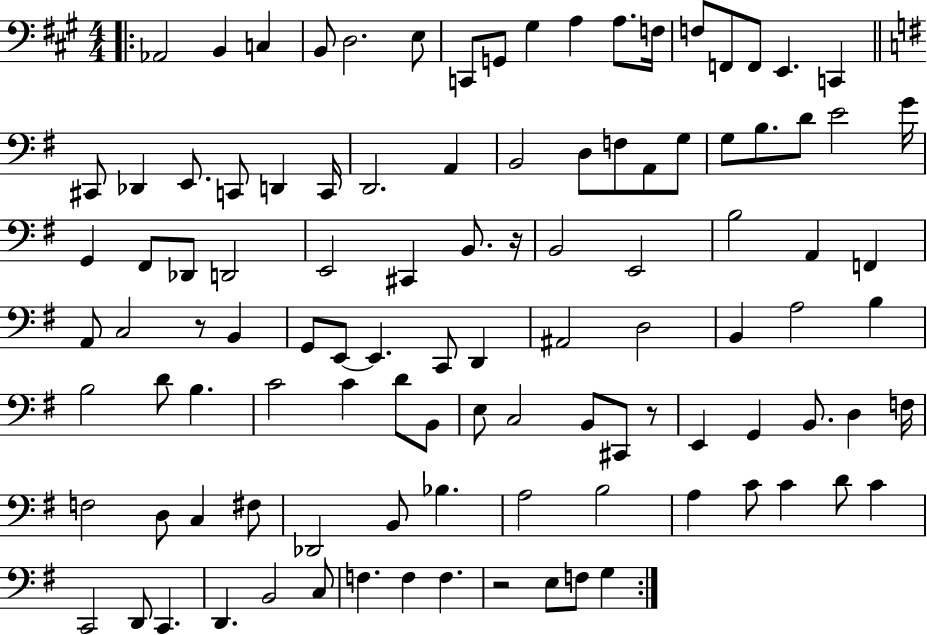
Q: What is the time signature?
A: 4/4